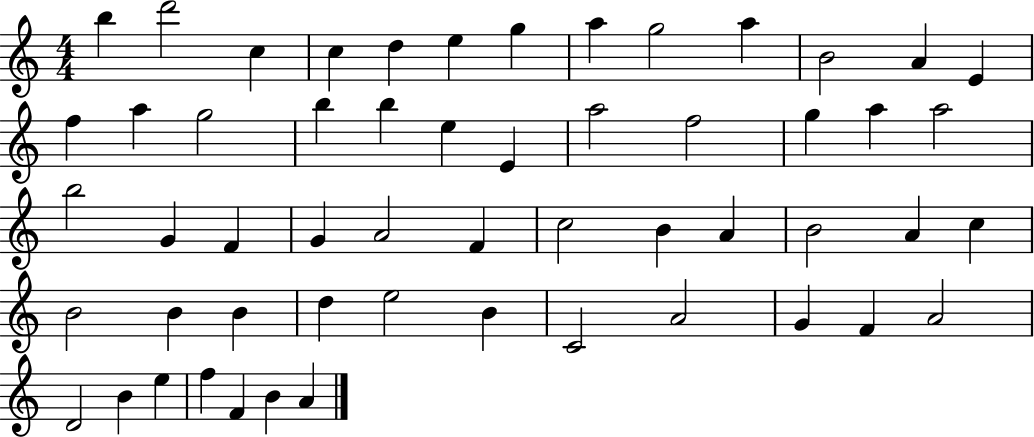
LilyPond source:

{
  \clef treble
  \numericTimeSignature
  \time 4/4
  \key c \major
  b''4 d'''2 c''4 | c''4 d''4 e''4 g''4 | a''4 g''2 a''4 | b'2 a'4 e'4 | \break f''4 a''4 g''2 | b''4 b''4 e''4 e'4 | a''2 f''2 | g''4 a''4 a''2 | \break b''2 g'4 f'4 | g'4 a'2 f'4 | c''2 b'4 a'4 | b'2 a'4 c''4 | \break b'2 b'4 b'4 | d''4 e''2 b'4 | c'2 a'2 | g'4 f'4 a'2 | \break d'2 b'4 e''4 | f''4 f'4 b'4 a'4 | \bar "|."
}